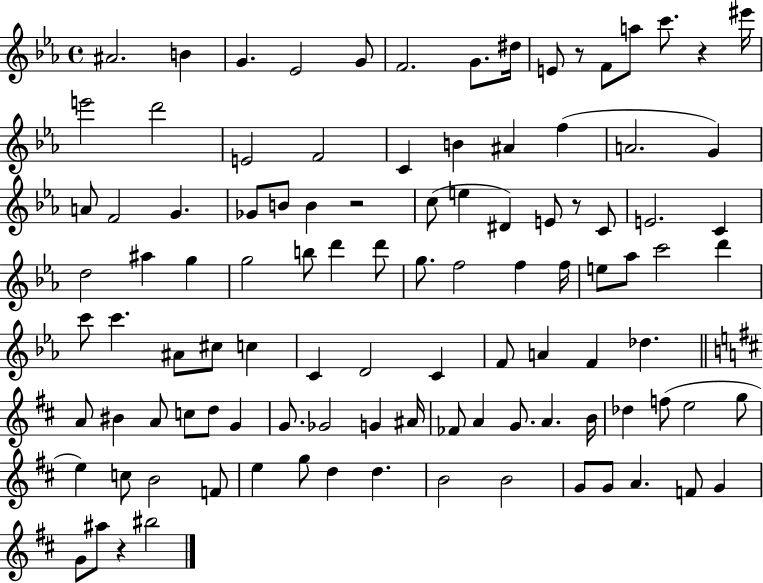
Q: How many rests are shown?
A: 5